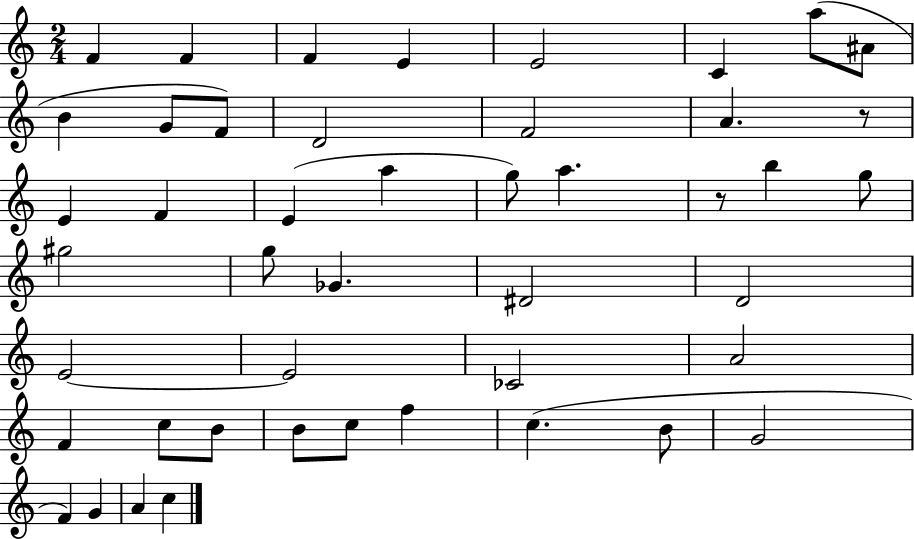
F4/q F4/q F4/q E4/q E4/h C4/q A5/e A#4/e B4/q G4/e F4/e D4/h F4/h A4/q. R/e E4/q F4/q E4/q A5/q G5/e A5/q. R/e B5/q G5/e G#5/h G5/e Gb4/q. D#4/h D4/h E4/h E4/h Cb4/h A4/h F4/q C5/e B4/e B4/e C5/e F5/q C5/q. B4/e G4/h F4/q G4/q A4/q C5/q